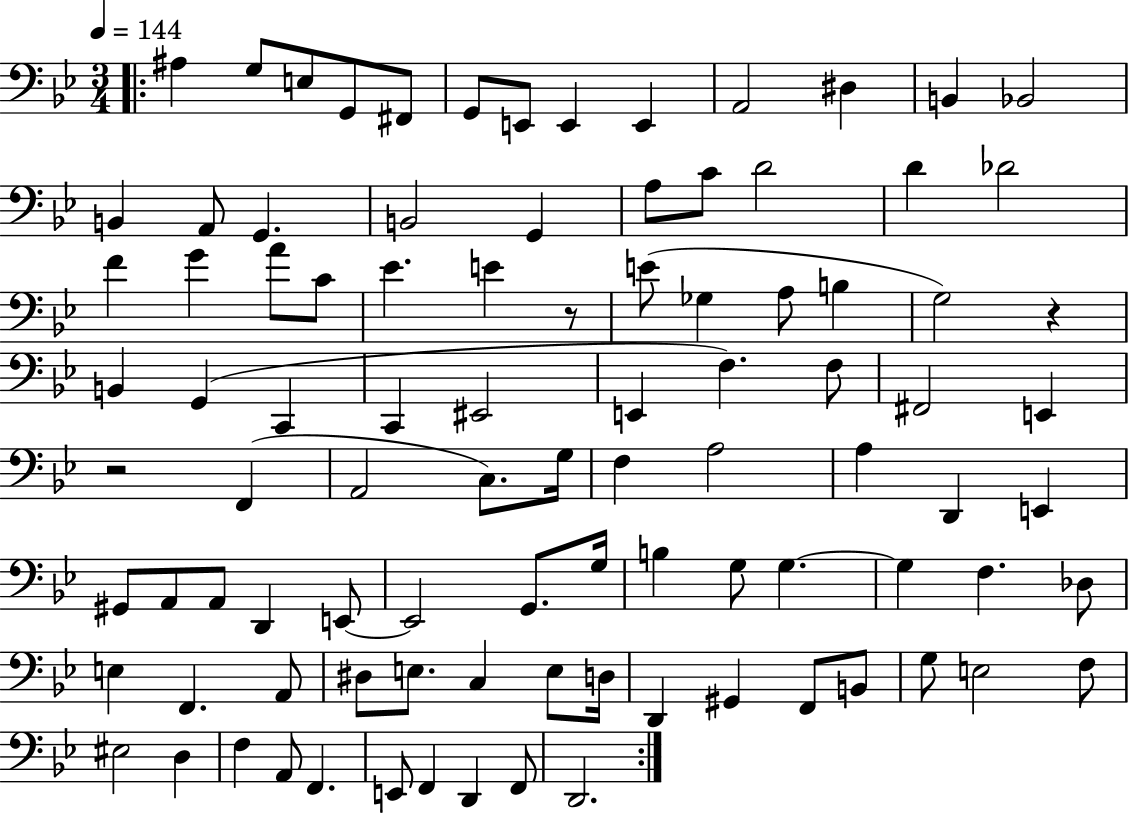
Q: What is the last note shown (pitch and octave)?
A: D2